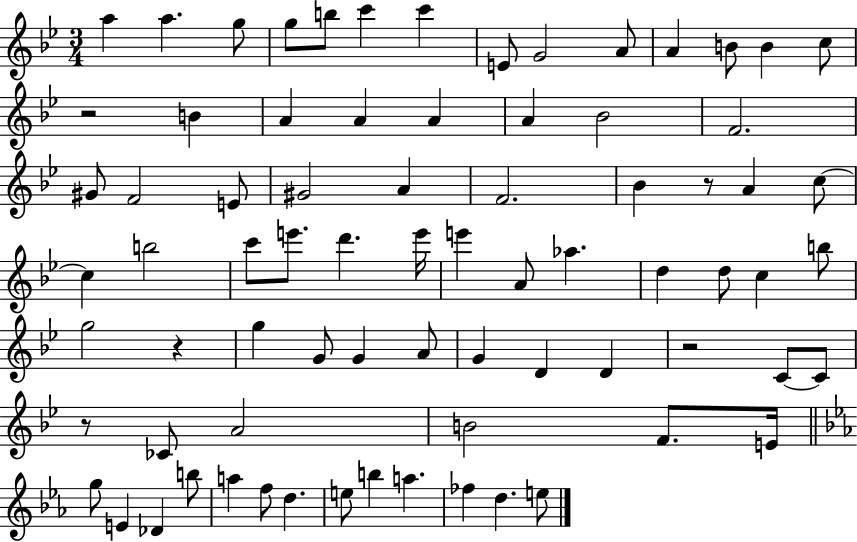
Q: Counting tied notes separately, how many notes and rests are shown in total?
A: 76